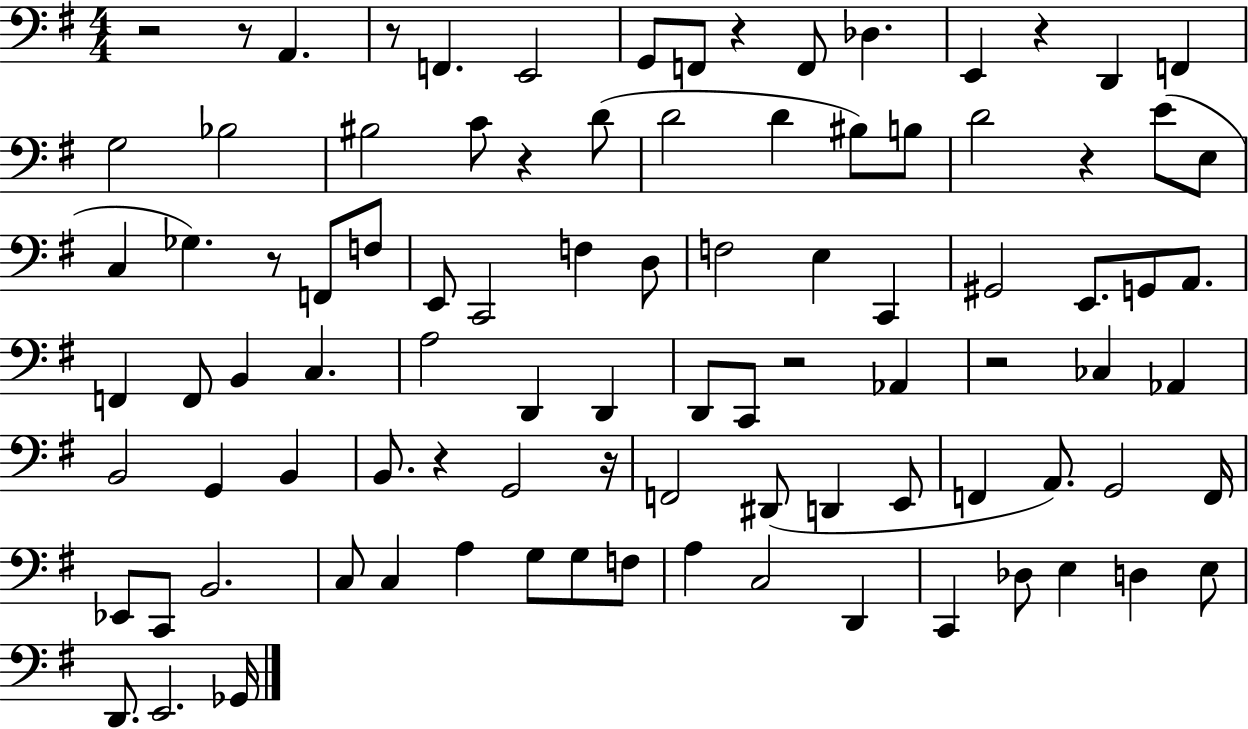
X:1
T:
M:4/4
L:1/8
K:G clef=bass
z4 z A,,3 | z =F,,3 E,,4 | G,, =F,, z2 =F,, _D,3 | E,,2 z2 D,,2 =F,,2 |
G,4 _B,4 | ^B,4 C z2 (D | D4 D2 ^B,) =B, | D4 z2 (E E, |
C,2 _G,3) z =F,, =F, | E,, C,,4 =F,2 D, | =F,4 E,2 C,,2 | ^G,,4 E,,3/2 =G,, A,,3/2 |
=F,,2 =F,, B,,2 C,3 | A,4 D,,2 D,,2 | D,, C,, z4 _A,,2 | z4 _C,2 _A,,2 |
B,,4 G,,2 B,,2 | B,,3/2 z2 G,,4 z/2 | =F,,4 (^D,, =D,,2 E,, | =F,,2 A,,3/2) G,,4 =F,,/2 |
_E,, C,, B,,6 | C, C,2 A,2 G, G, =F, | A,2 C,4 D,,2 | C,,2 _D, E,2 =D,2 E, |
D,,3/2 E,,6 _G,,/2 |]